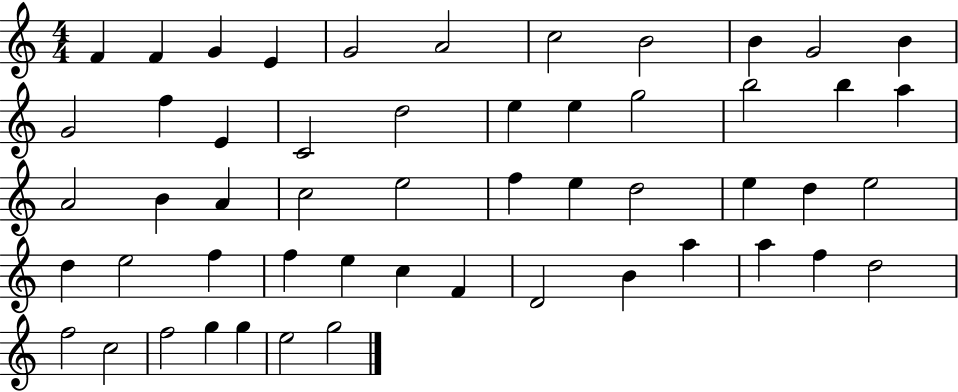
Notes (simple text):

F4/q F4/q G4/q E4/q G4/h A4/h C5/h B4/h B4/q G4/h B4/q G4/h F5/q E4/q C4/h D5/h E5/q E5/q G5/h B5/h B5/q A5/q A4/h B4/q A4/q C5/h E5/h F5/q E5/q D5/h E5/q D5/q E5/h D5/q E5/h F5/q F5/q E5/q C5/q F4/q D4/h B4/q A5/q A5/q F5/q D5/h F5/h C5/h F5/h G5/q G5/q E5/h G5/h